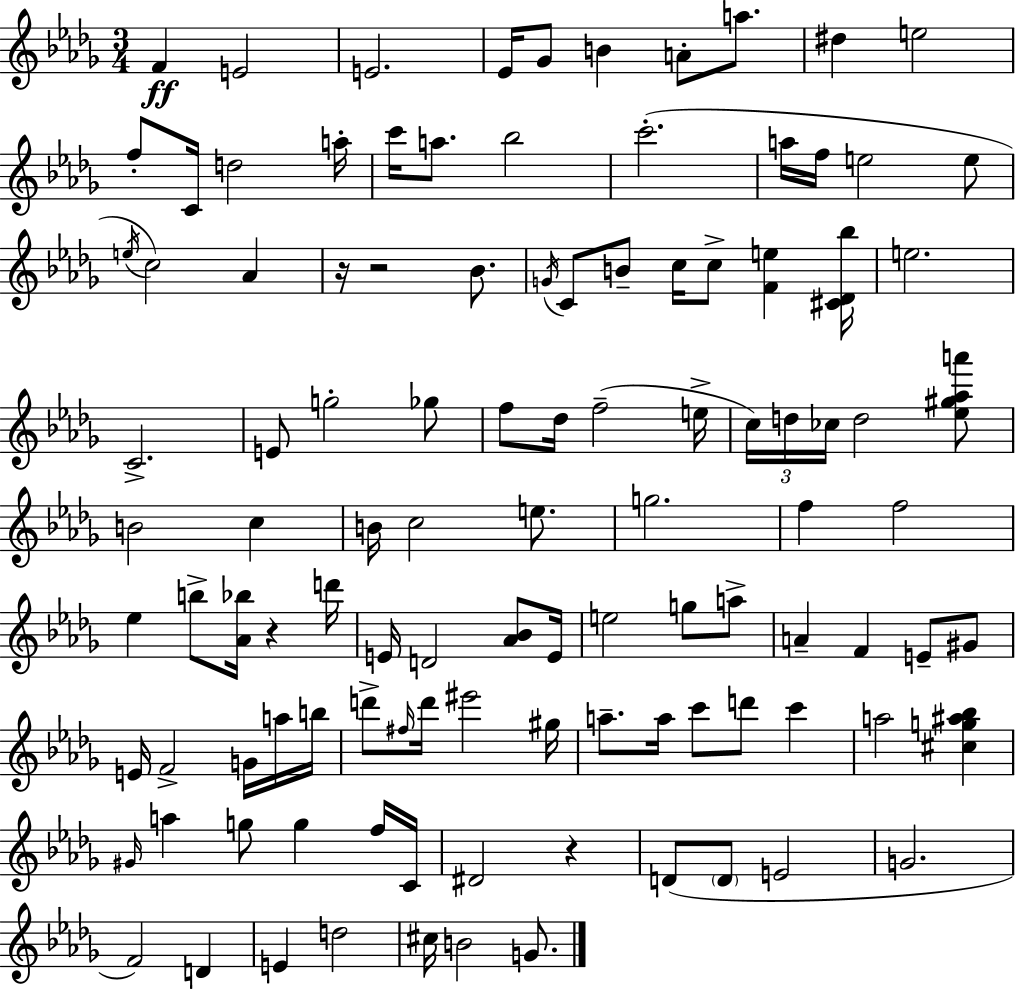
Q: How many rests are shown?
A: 4